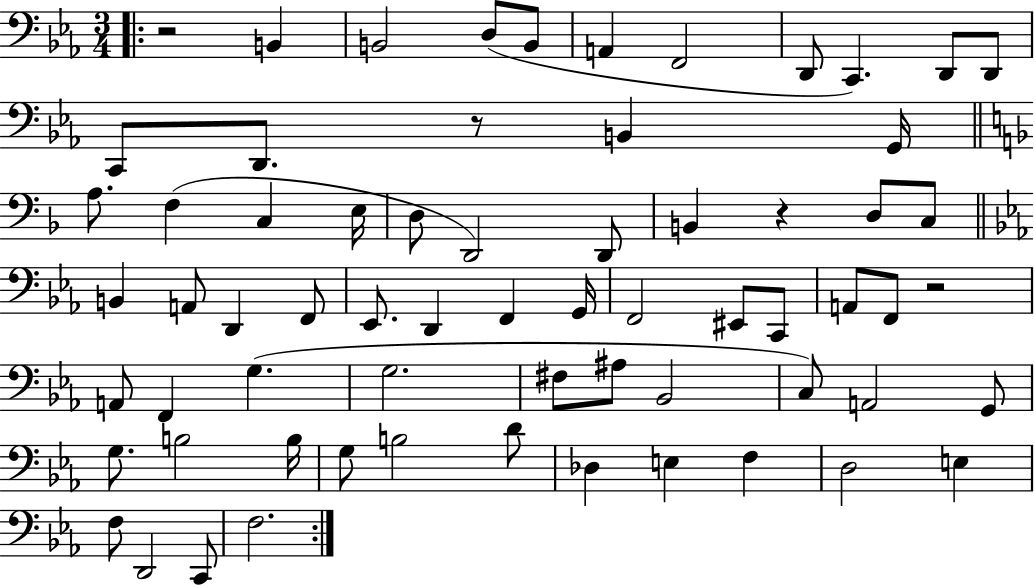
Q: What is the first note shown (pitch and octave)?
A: B2